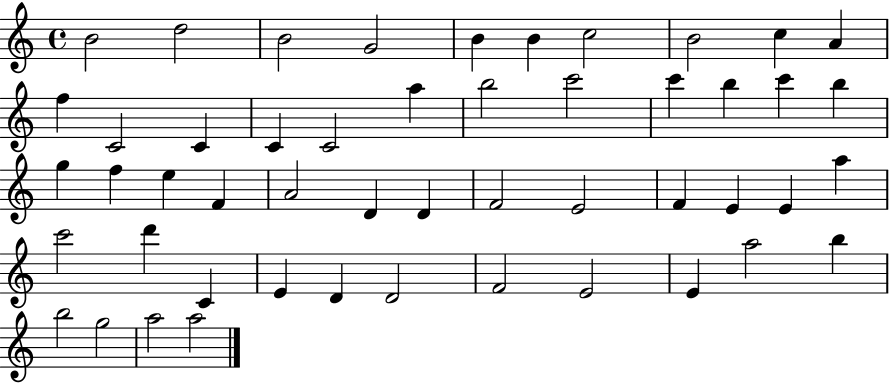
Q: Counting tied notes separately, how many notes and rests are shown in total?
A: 50